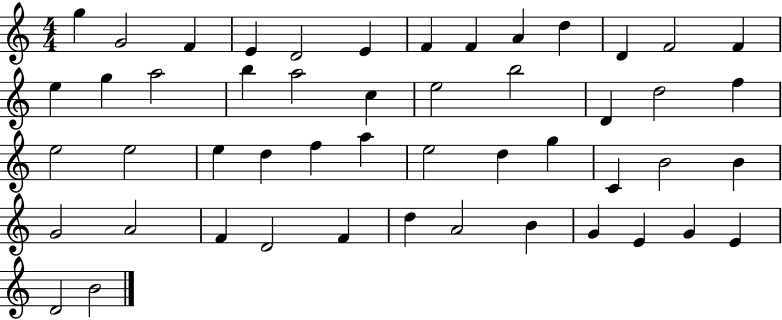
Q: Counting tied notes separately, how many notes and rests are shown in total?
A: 50